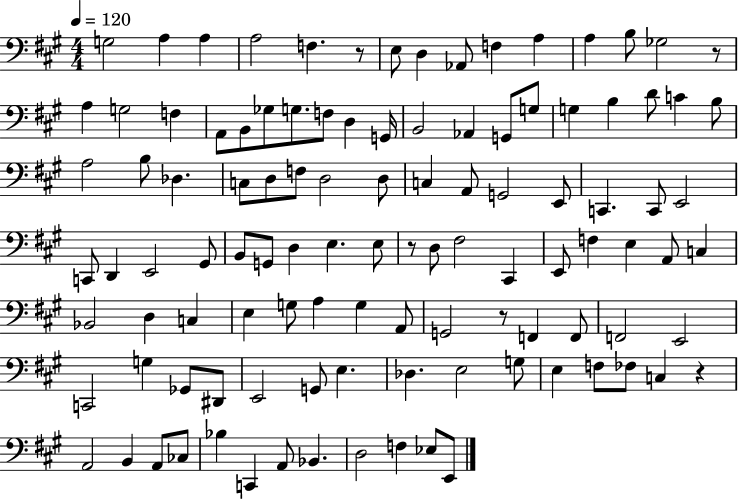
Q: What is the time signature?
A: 4/4